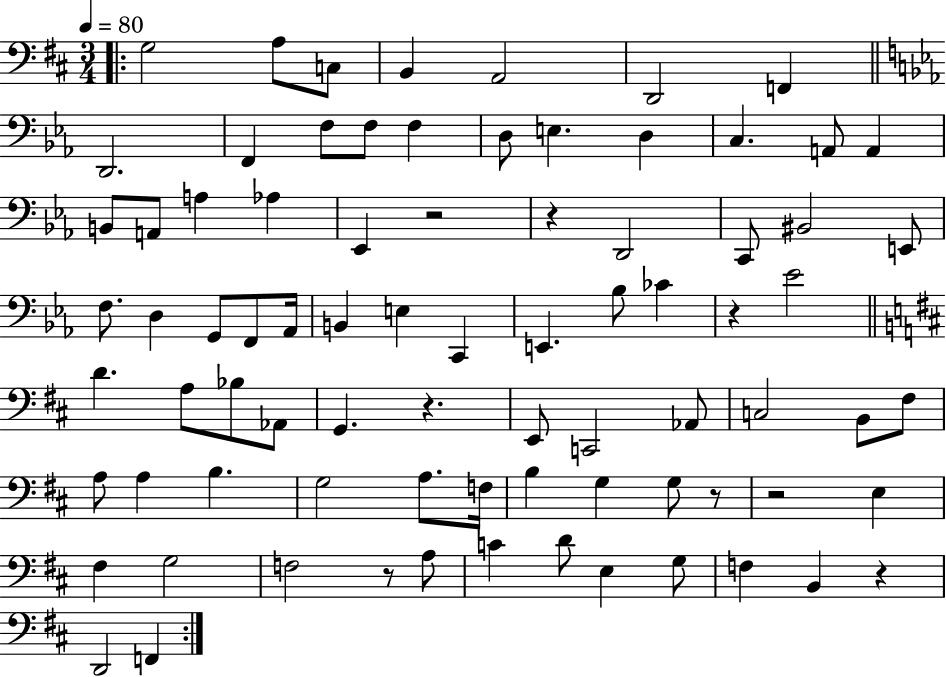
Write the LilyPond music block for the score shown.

{
  \clef bass
  \numericTimeSignature
  \time 3/4
  \key d \major
  \tempo 4 = 80
  \repeat volta 2 { \bar ".|:" g2 a8 c8 | b,4 a,2 | d,2 f,4 | \bar "||" \break \key ees \major d,2. | f,4 f8 f8 f4 | d8 e4. d4 | c4. a,8 a,4 | \break b,8 a,8 a4 aes4 | ees,4 r2 | r4 d,2 | c,8 bis,2 e,8 | \break f8. d4 g,8 f,8 aes,16 | b,4 e4 c,4 | e,4. bes8 ces'4 | r4 ees'2 | \break \bar "||" \break \key b \minor d'4. a8 bes8 aes,8 | g,4. r4. | e,8 c,2 aes,8 | c2 b,8 fis8 | \break a8 a4 b4. | g2 a8. f16 | b4 g4 g8 r8 | r2 e4 | \break fis4 g2 | f2 r8 a8 | c'4 d'8 e4 g8 | f4 b,4 r4 | \break d,2 f,4 | }
}